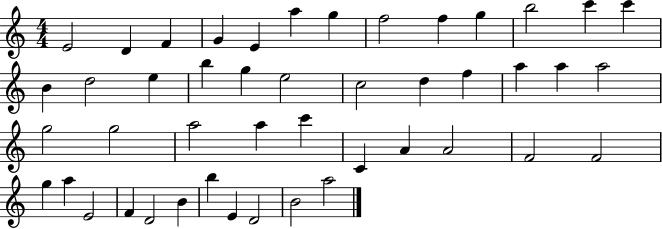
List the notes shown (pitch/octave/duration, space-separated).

E4/h D4/q F4/q G4/q E4/q A5/q G5/q F5/h F5/q G5/q B5/h C6/q C6/q B4/q D5/h E5/q B5/q G5/q E5/h C5/h D5/q F5/q A5/q A5/q A5/h G5/h G5/h A5/h A5/q C6/q C4/q A4/q A4/h F4/h F4/h G5/q A5/q E4/h F4/q D4/h B4/q B5/q E4/q D4/h B4/h A5/h